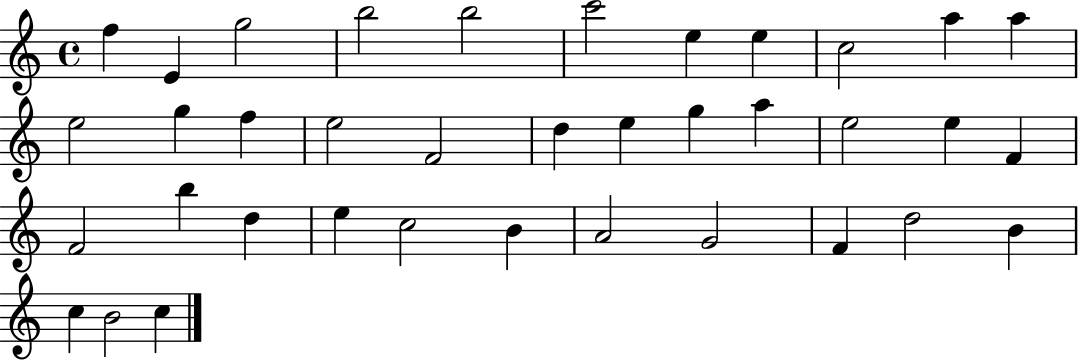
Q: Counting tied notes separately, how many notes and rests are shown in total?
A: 37